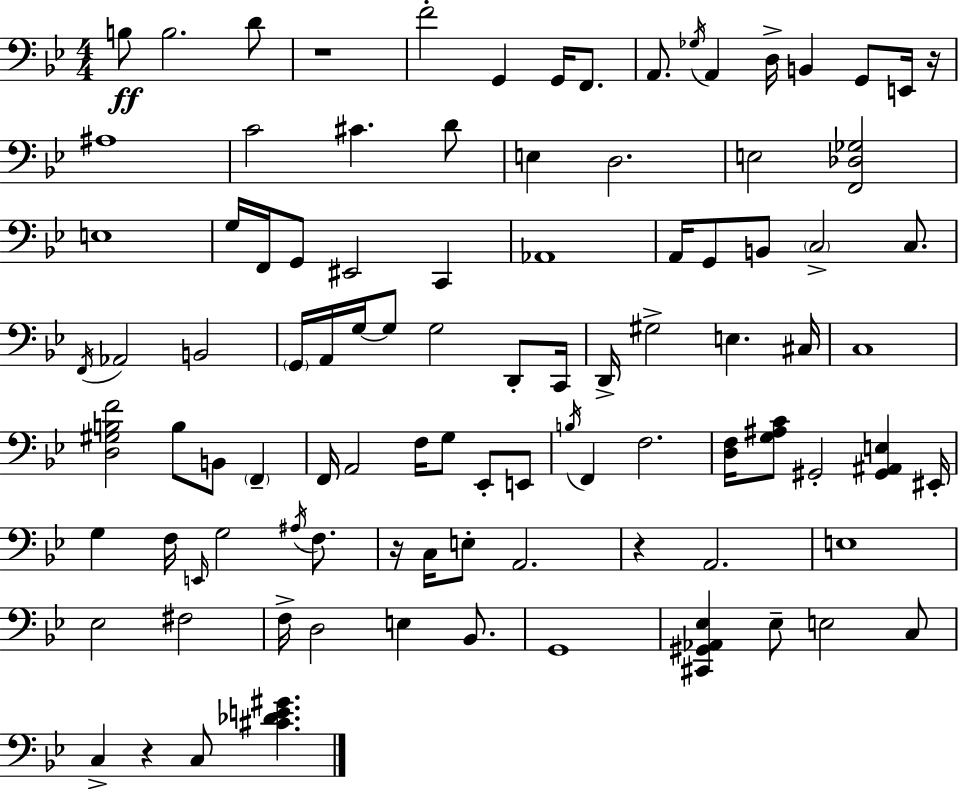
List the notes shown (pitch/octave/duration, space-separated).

B3/e B3/h. D4/e R/w F4/h G2/q G2/s F2/e. A2/e. {Gb3/s} A2/q D3/s B2/q G2/e E2/s R/s A#3/w C4/h C#4/q. D4/e E3/q D3/h. E3/h [F2,Db3,Gb3]/h E3/w G3/s F2/s G2/e E#2/h C2/q Ab2/w A2/s G2/e B2/e C3/h C3/e. {F2/s} Ab2/h B2/h G2/s A2/s G3/s G3/e G3/h D2/e C2/s D2/s G#3/h E3/q. C#3/s C3/w [D3,G#3,B3,F4]/h B3/e B2/e F2/q F2/s A2/h F3/s G3/e Eb2/e E2/e {B3/s} F2/q F3/h. [D3,F3]/s [G3,A#3,C4]/e G#2/h [G#2,A#2,E3]/q E#2/s G3/q F3/s {E2/s} G3/h {A#3/s} F3/e. R/s C3/s E3/e A2/h. R/q A2/h. E3/w Eb3/h F#3/h F3/s D3/h E3/q Bb2/e. G2/w [C#2,G#2,Ab2,Eb3]/q Eb3/e E3/h C3/e C3/q R/q C3/e [C#4,Db4,E4,G#4]/q.